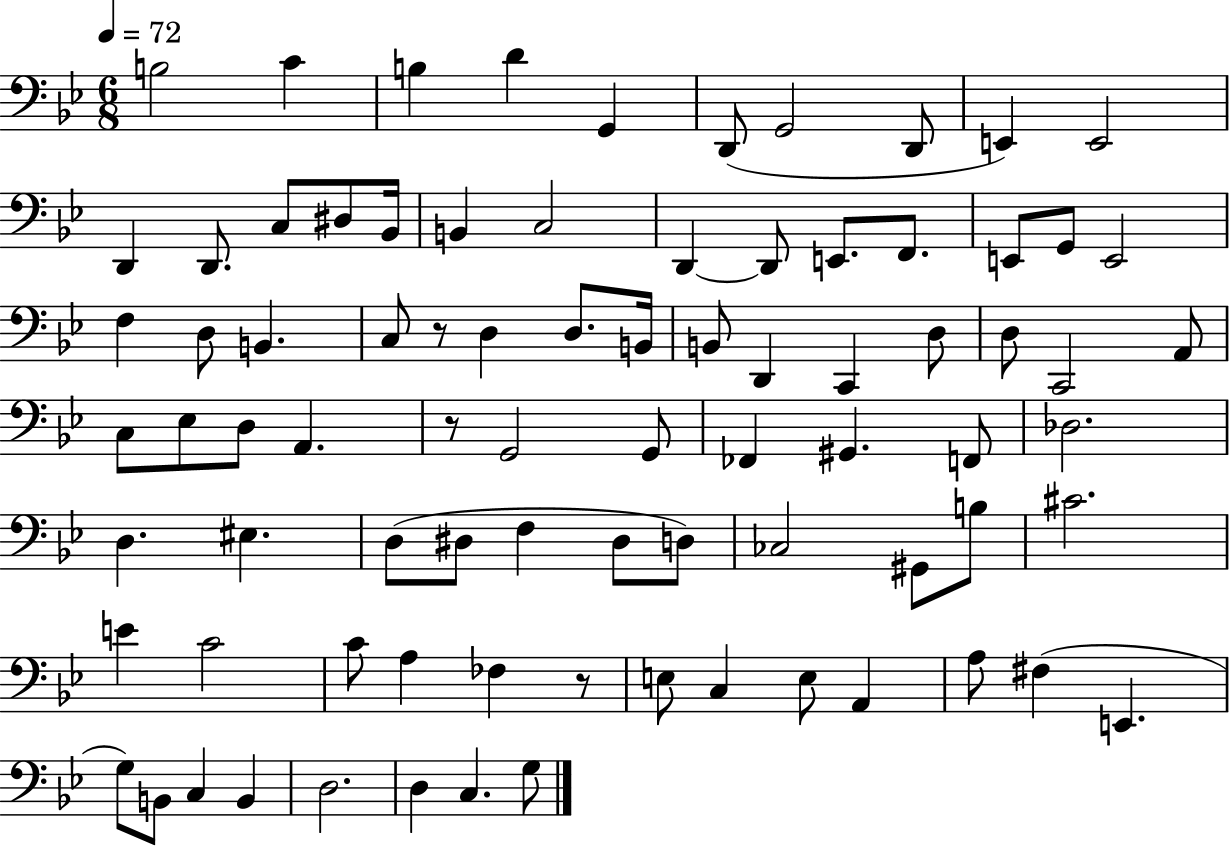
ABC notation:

X:1
T:
M:6/8
L:1/8
Q:1/4=72
K:Bb clef=bass
=B,4 C2 | =B,2 D2 G,,2 | (D,, G,,4 D,, | =E,,2) =E,,4 |
D,,2 D,,3/2 C, ^D, B,,/2 | =B,,2 C,4 | D,,2- D,, =E,,3/2 F,,3/2 | =E,, G,, =E,,4 |
F,2 D, =B,,3 | C, z D,2 D,3/2 =B,,/2 | =B,, D,,2 C,,2 D, | D, C,,4 A,, |
C, E, D, A,,3 | z G,,4 G,, | _F,,2 ^G,,3 =F,, | _D,6 |
D,3 ^E,3 | (D, ^D, F,2 ^D, =D,) | _C,4 ^G,, =B, | ^C6 |
=E2 C4 | C A,2 _F,2 z | =E, C,2 =E, A,,2 | A, (^F,2 =E,,3 |
G,) =B,, C,2 =B,,2 | D,6 | D,2 C,3 G, |]